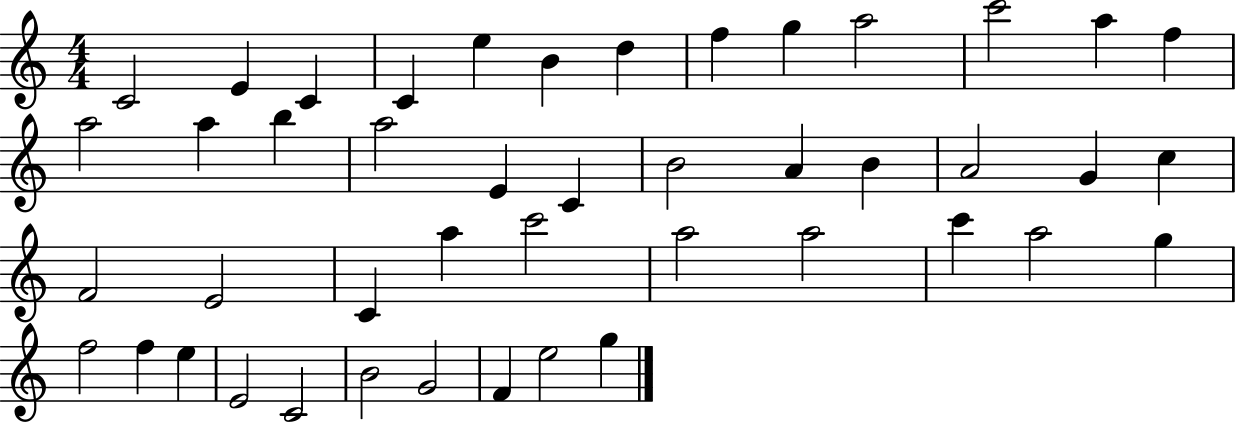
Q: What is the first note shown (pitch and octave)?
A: C4